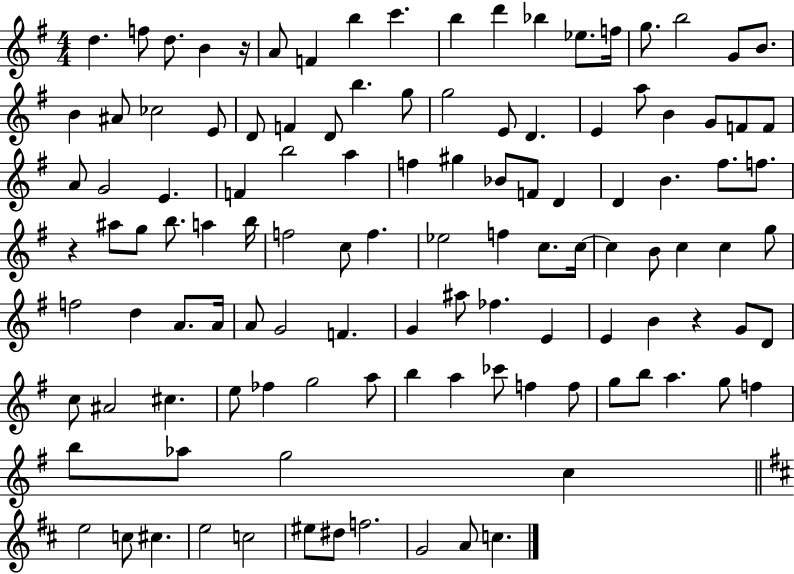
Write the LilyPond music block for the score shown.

{
  \clef treble
  \numericTimeSignature
  \time 4/4
  \key g \major
  d''4. f''8 d''8. b'4 r16 | a'8 f'4 b''4 c'''4. | b''4 d'''4 bes''4 ees''8. f''16 | g''8. b''2 g'8 b'8. | \break b'4 ais'8 ces''2 e'8 | d'8 f'4 d'8 b''4. g''8 | g''2 e'8 d'4. | e'4 a''8 b'4 g'8 f'8 f'8 | \break a'8 g'2 e'4. | f'4 b''2 a''4 | f''4 gis''4 bes'8 f'8 d'4 | d'4 b'4. fis''8. f''8. | \break r4 ais''8 g''8 b''8. a''4 b''16 | f''2 c''8 f''4. | ees''2 f''4 c''8. c''16~ | c''4 b'8 c''4 c''4 g''8 | \break f''2 d''4 a'8. a'16 | a'8 g'2 f'4. | g'4 ais''8 fes''4. e'4 | e'4 b'4 r4 g'8 d'8 | \break c''8 ais'2 cis''4. | e''8 fes''4 g''2 a''8 | b''4 a''4 ces'''8 f''4 f''8 | g''8 b''8 a''4. g''8 f''4 | \break b''8 aes''8 g''2 c''4 | \bar "||" \break \key d \major e''2 c''8 cis''4. | e''2 c''2 | eis''8 dis''8 f''2. | g'2 a'8 c''4. | \break \bar "|."
}